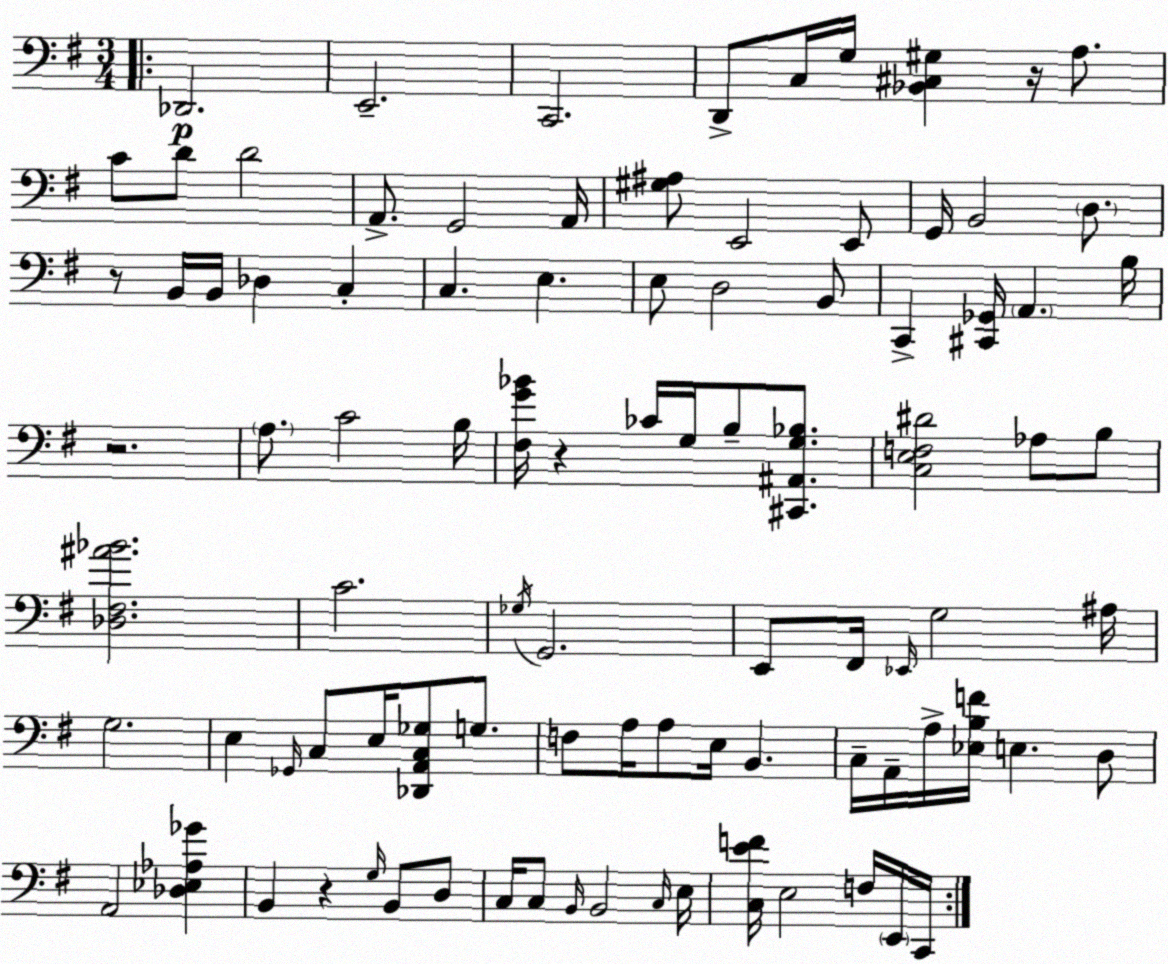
X:1
T:
M:3/4
L:1/8
K:Em clef=bass
|: !p!_D,,6 | !tenuto!E,,6 | C,,6 | !accent!D,, C,/2 G,/2 [_B,,^C,^G,]2 z/2 A,3/2 |
C D D4 | !accent!A,,3/2 G,,4 A,,/2 | [^G,^A,] E,,4 E,, | G,,/2 B,,4 D,3/2 |
z B,,/2 B,,/2 _D,2 .C,2 | C,3 E,3 | E, D,4 B,, | !accent!C,,2 [^C,,_G,,]/2 A,,3 B,/2 |
z6 | A,3/2 C4 B,/2 | [F,G_B]/2 z2 _C/2 G,/2 !tenuto!=B, [^C,,^A,,G,_B,]3/2 | [C,E,=F,^D]4 _A, B, |
[_D,F,^A_B]6 | C6 | {/_G,/2} =G,,6 | E,, F,,/2 {_E,,/2} G,4 ^A,/2 |
G,6 | E,2 {_G,,/2} C, E,/2 [_D,,A,,C,_G,] =G,3/2 | =F, A,/2 A, E,/2 B,,3 | !tenuto!C,/2 !tenuto!A,,/2 !accent!A,/2 [_E,B,=F]/2 =E,3 D, |
A,,4 [_D,_E,_A,_G]2 | B,,2 z2 {G,/2} B,, D, | C,/2 C, {B,,/2} B,,4 {C,/2} E,/2 | [C,E=F]/2 E,4 =F,/2 E,,/2 C,,/2 :|